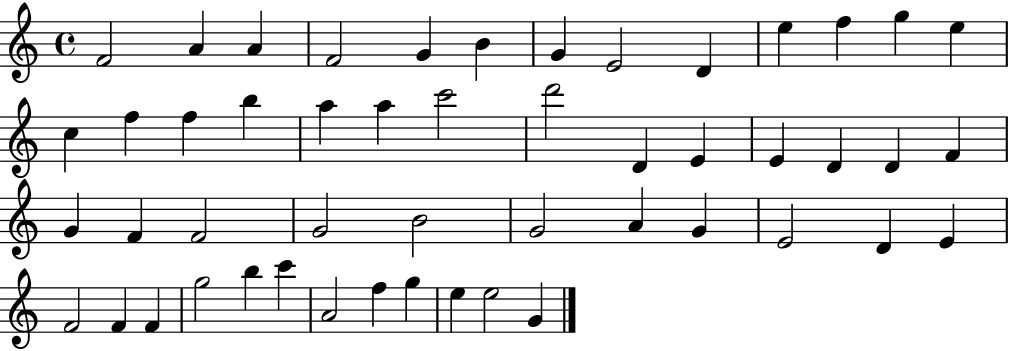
{
  \clef treble
  \time 4/4
  \defaultTimeSignature
  \key c \major
  f'2 a'4 a'4 | f'2 g'4 b'4 | g'4 e'2 d'4 | e''4 f''4 g''4 e''4 | \break c''4 f''4 f''4 b''4 | a''4 a''4 c'''2 | d'''2 d'4 e'4 | e'4 d'4 d'4 f'4 | \break g'4 f'4 f'2 | g'2 b'2 | g'2 a'4 g'4 | e'2 d'4 e'4 | \break f'2 f'4 f'4 | g''2 b''4 c'''4 | a'2 f''4 g''4 | e''4 e''2 g'4 | \break \bar "|."
}